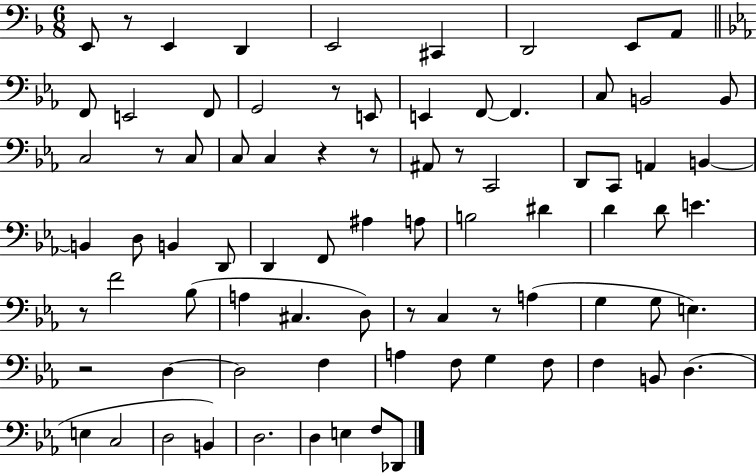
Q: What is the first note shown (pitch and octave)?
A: E2